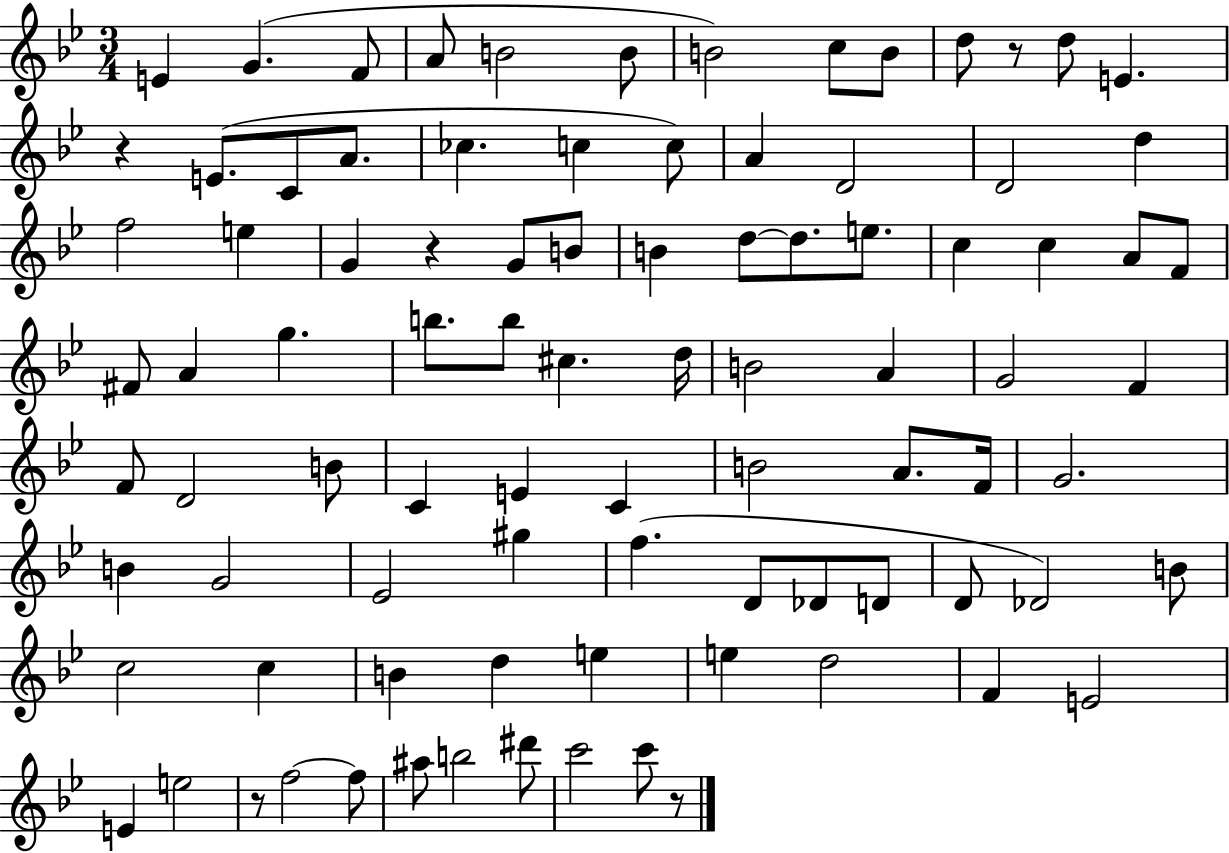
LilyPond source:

{
  \clef treble
  \numericTimeSignature
  \time 3/4
  \key bes \major
  e'4 g'4.( f'8 | a'8 b'2 b'8 | b'2) c''8 b'8 | d''8 r8 d''8 e'4. | \break r4 e'8.( c'8 a'8. | ces''4. c''4 c''8) | a'4 d'2 | d'2 d''4 | \break f''2 e''4 | g'4 r4 g'8 b'8 | b'4 d''8~ d''8. e''8. | c''4 c''4 a'8 f'8 | \break fis'8 a'4 g''4. | b''8. b''8 cis''4. d''16 | b'2 a'4 | g'2 f'4 | \break f'8 d'2 b'8 | c'4 e'4 c'4 | b'2 a'8. f'16 | g'2. | \break b'4 g'2 | ees'2 gis''4 | f''4.( d'8 des'8 d'8 | d'8 des'2) b'8 | \break c''2 c''4 | b'4 d''4 e''4 | e''4 d''2 | f'4 e'2 | \break e'4 e''2 | r8 f''2~ f''8 | ais''8 b''2 dis'''8 | c'''2 c'''8 r8 | \break \bar "|."
}